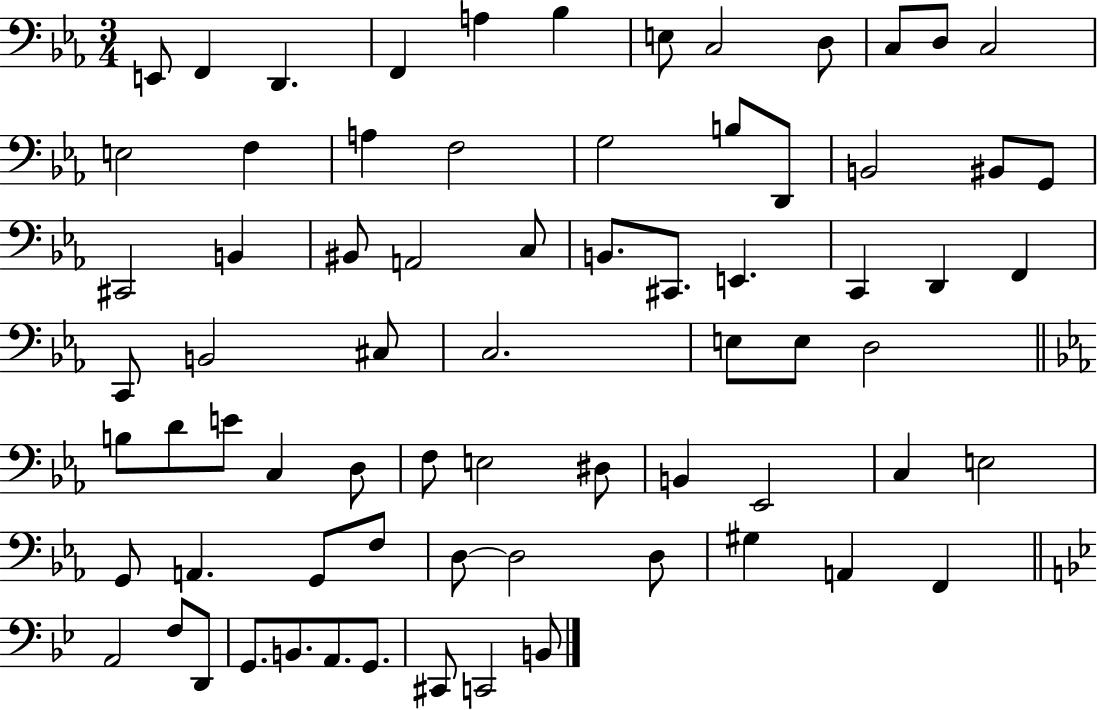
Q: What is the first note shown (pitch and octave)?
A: E2